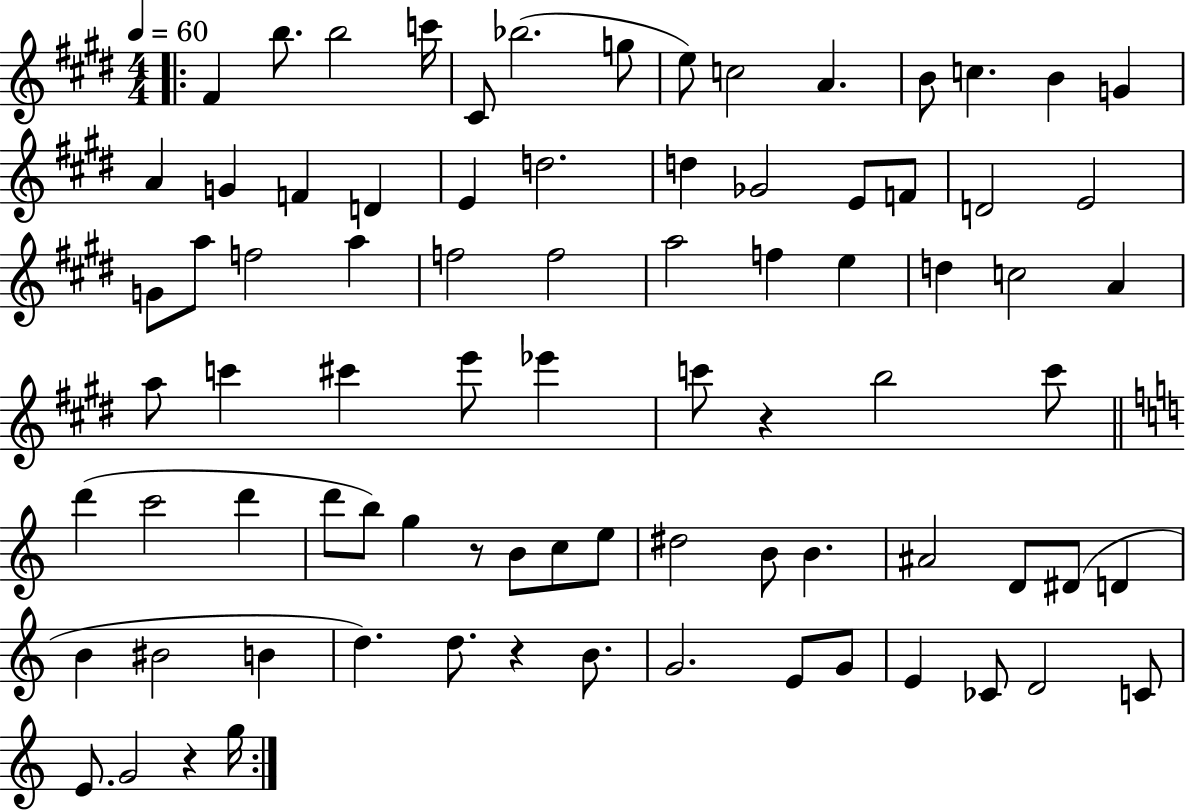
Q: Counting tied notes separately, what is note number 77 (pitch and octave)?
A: G4